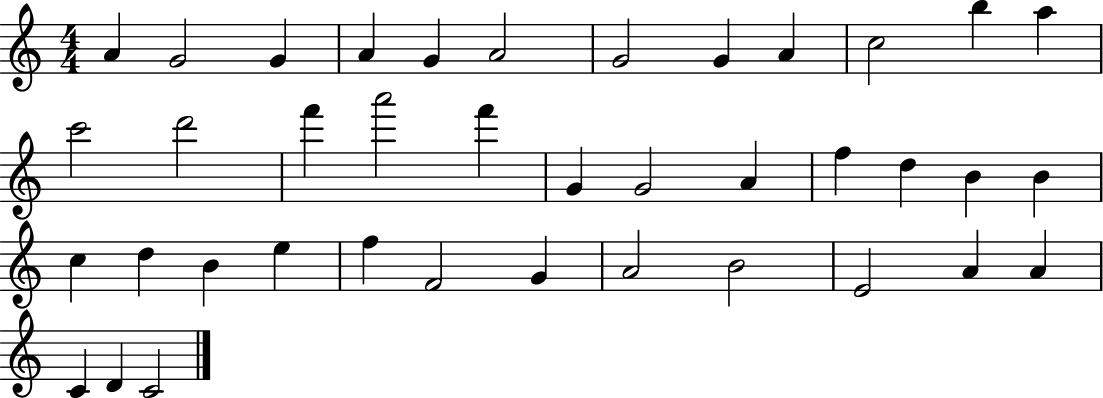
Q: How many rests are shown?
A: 0